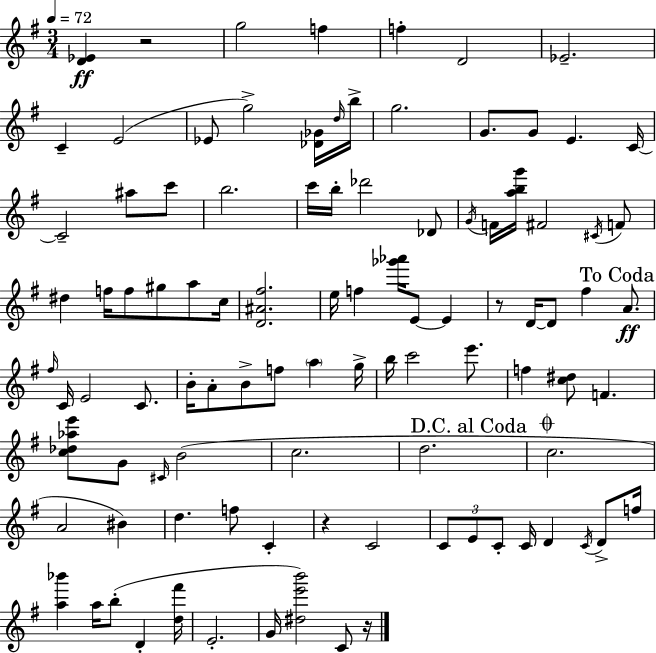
X:1
T:
M:3/4
L:1/8
Q:1/4=72
K:G
!ff![D_E]2 z4 | g4 =f2 | .=f2 D4 | !tenuto!_E6 |
!tenuto!C2 (E4 | _E !accent!g4) [_D_G]/2 {=d/2} !accent!b/2 | g6 | G3/2 G E3 C/2- |
!tenuto!C4 ^a c' | b6 | c'/2 .b/2 _d'4 _D | {/G/2} =F/2 [abg']/2 ^F4 {/^C/2} =F |
^d2 =f/2 =f ^g a c/2 | [D^Af]6 | e/2 =f2 [_g'_a']/2 E- E2 | z D/2- D f2 !ff!A3/2 "^To Coda"|
{f/2} C/2 E4 C3/2 | .B/2 .A !accent!B =f a2 !accent!g/2 | b/2 c'4 e'3/2 | =f2 [c^d] =F3 |
[c_d_ae'] G {^C/2} (B4 | c6 | d6 "^D.C. al Coda"| !coda!c6 |
A4 ^B2) | d3 =f .C2 | z2 C4 | (3C E .C C/2 D2 {/C/2} !accent!D =f/2 |
[a_b']2 a/2 (.=b .D2 [df']/2 | .E6 | G/2 [^de'b']4) C z/2 |]